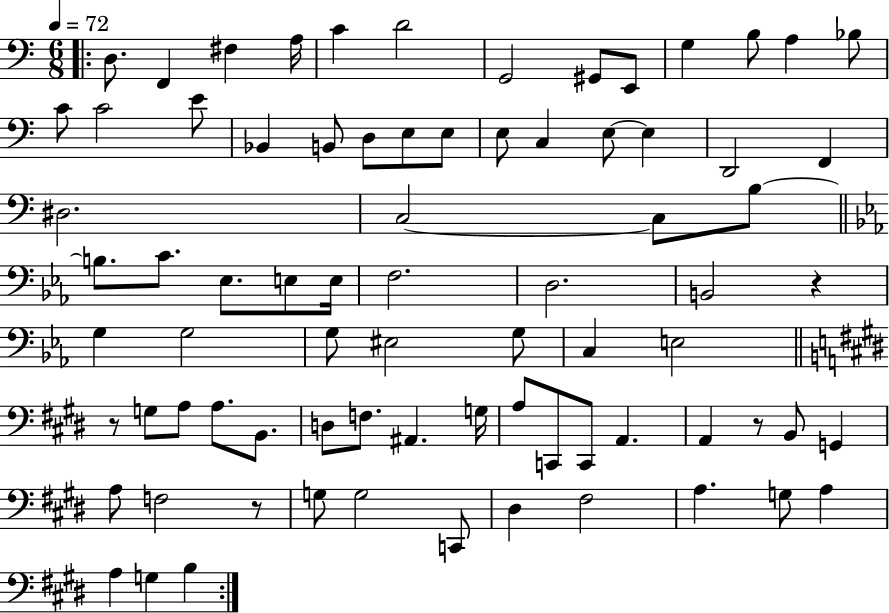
{
  \clef bass
  \numericTimeSignature
  \time 6/8
  \key c \major
  \tempo 4 = 72
  \repeat volta 2 { \bar ".|:" d8. f,4 fis4 a16 | c'4 d'2 | g,2 gis,8 e,8 | g4 b8 a4 bes8 | \break c'8 c'2 e'8 | bes,4 b,8 d8 e8 e8 | e8 c4 e8~ e4 | d,2 f,4 | \break dis2. | c2~ c8 b8~ | \bar "||" \break \key c \minor b8. c'8. ees8. e8 e16 | f2. | d2. | b,2 r4 | \break g4 g2 | g8 eis2 g8 | c4 e2 | \bar "||" \break \key e \major r8 g8 a8 a8. b,8. | d8 f8. ais,4. g16 | a8 c,8 c,8 a,4. | a,4 r8 b,8 g,4 | \break a8 f2 r8 | g8 g2 c,8 | dis4 fis2 | a4. g8 a4 | \break a4 g4 b4 | }
}